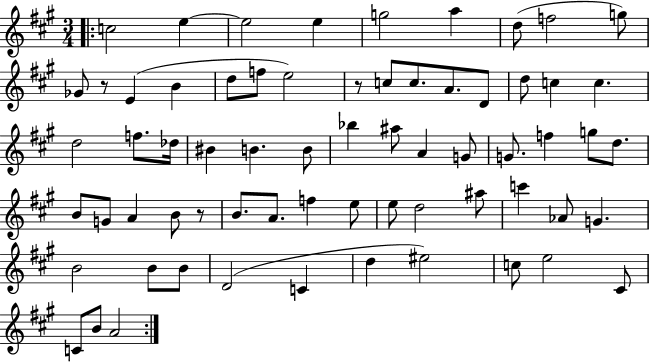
{
  \clef treble
  \numericTimeSignature
  \time 3/4
  \key a \major
  \repeat volta 2 { \bar ".|:" c''2 e''4~ | e''2 e''4 | g''2 a''4 | d''8( f''2 g''8) | \break ges'8 r8 e'4( b'4 | d''8 f''8 e''2) | r8 c''8 c''8. a'8. d'8 | d''8 c''4 c''4. | \break d''2 f''8. des''16 | bis'4 b'4. b'8 | bes''4 ais''8 a'4 g'8 | g'8. f''4 g''8 d''8. | \break b'8 g'8 a'4 b'8 r8 | b'8. a'8. f''4 e''8 | e''8 d''2 ais''8 | c'''4 aes'8 g'4. | \break b'2 b'8 b'8 | d'2( c'4 | d''4 eis''2) | c''8 e''2 cis'8 | \break c'8 b'8 a'2 | }
}